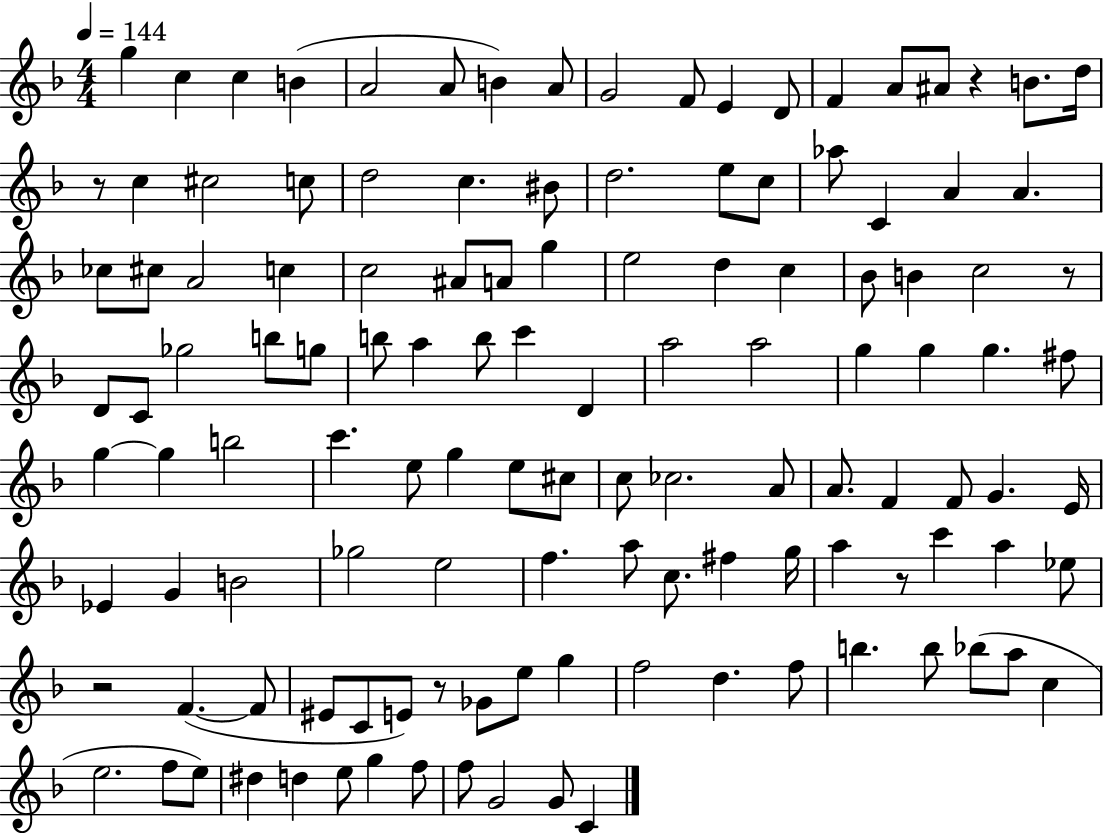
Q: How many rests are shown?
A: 6